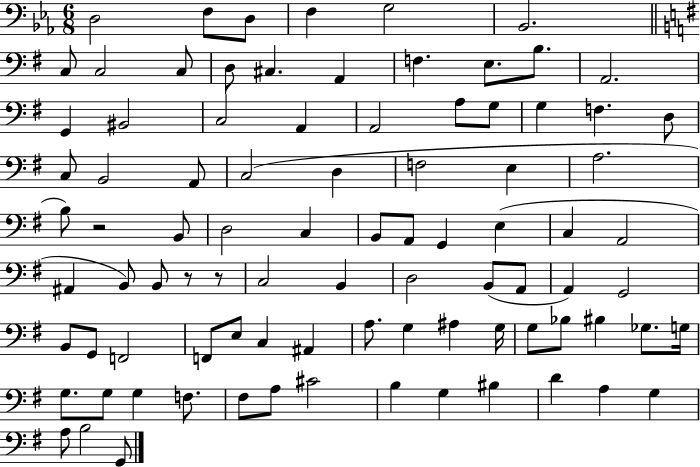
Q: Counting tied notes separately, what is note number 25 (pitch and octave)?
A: F3